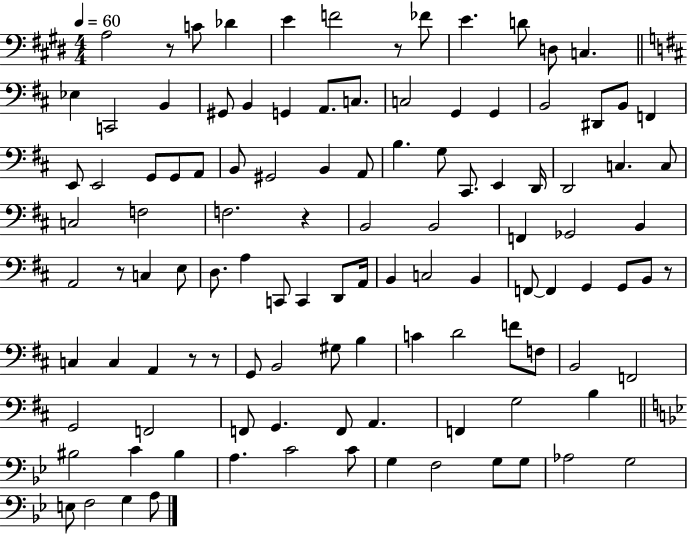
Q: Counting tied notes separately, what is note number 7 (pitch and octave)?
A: E4